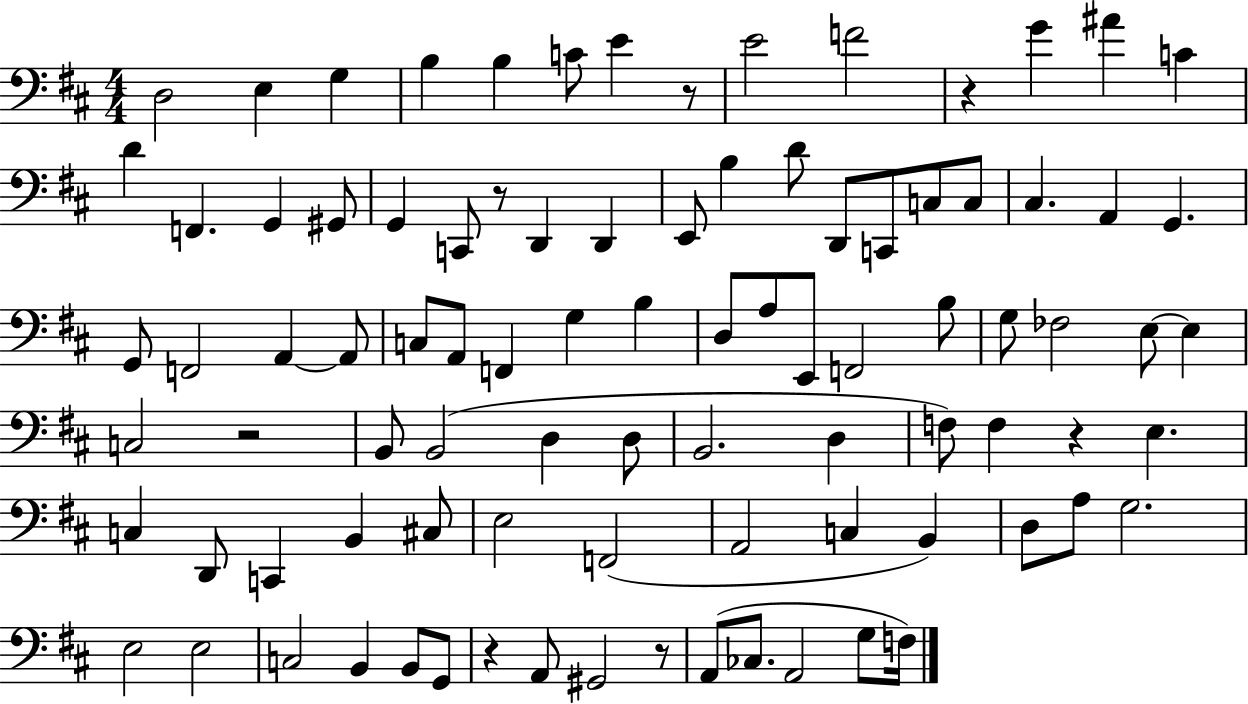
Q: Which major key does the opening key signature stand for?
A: D major